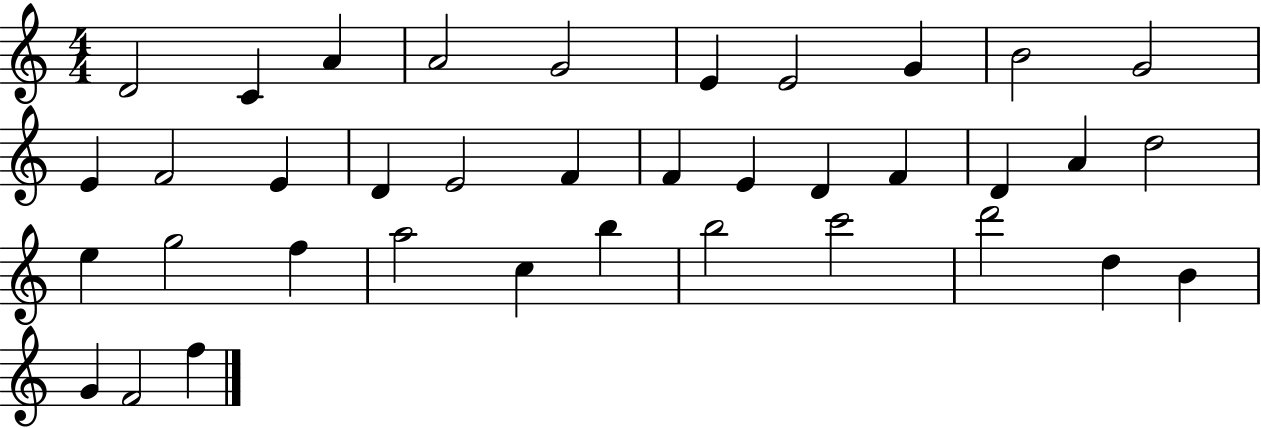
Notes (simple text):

D4/h C4/q A4/q A4/h G4/h E4/q E4/h G4/q B4/h G4/h E4/q F4/h E4/q D4/q E4/h F4/q F4/q E4/q D4/q F4/q D4/q A4/q D5/h E5/q G5/h F5/q A5/h C5/q B5/q B5/h C6/h D6/h D5/q B4/q G4/q F4/h F5/q